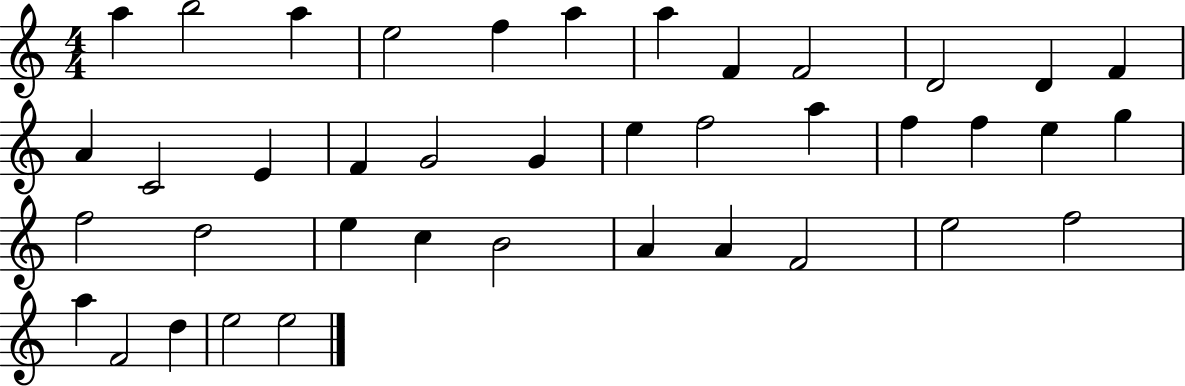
{
  \clef treble
  \numericTimeSignature
  \time 4/4
  \key c \major
  a''4 b''2 a''4 | e''2 f''4 a''4 | a''4 f'4 f'2 | d'2 d'4 f'4 | \break a'4 c'2 e'4 | f'4 g'2 g'4 | e''4 f''2 a''4 | f''4 f''4 e''4 g''4 | \break f''2 d''2 | e''4 c''4 b'2 | a'4 a'4 f'2 | e''2 f''2 | \break a''4 f'2 d''4 | e''2 e''2 | \bar "|."
}